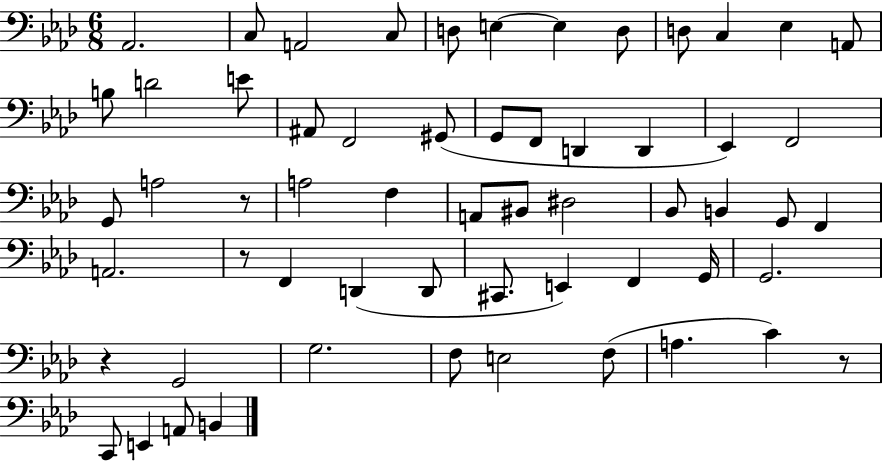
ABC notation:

X:1
T:
M:6/8
L:1/8
K:Ab clef=bass
A,,6 | C, =A,,4 C, | =D, =E,2- =E,2 =D, | =D, C,2 E,2 =A,, |
=B, =D4 =E | ^A,, F,,4 (^G,, | G,, F,, =D,,2 =D,,2 | E,,2) F,,4 |
G,, =A,4 z | =A,4 F,2 | =A,, ^B,, ^D,4 | B,, =B,,2 G,, F,,2 |
=A,,6 | z F,,2 (=D,,2 =D,, | ^C,,3/2 =E,,2) F,,2 G,,/2 | G,,6 |
z2 G,,4 | G,6 | F, =E,4 (F, | =A,3 C2) z |
C,, =E,,2 =A,, =B,,2 |]